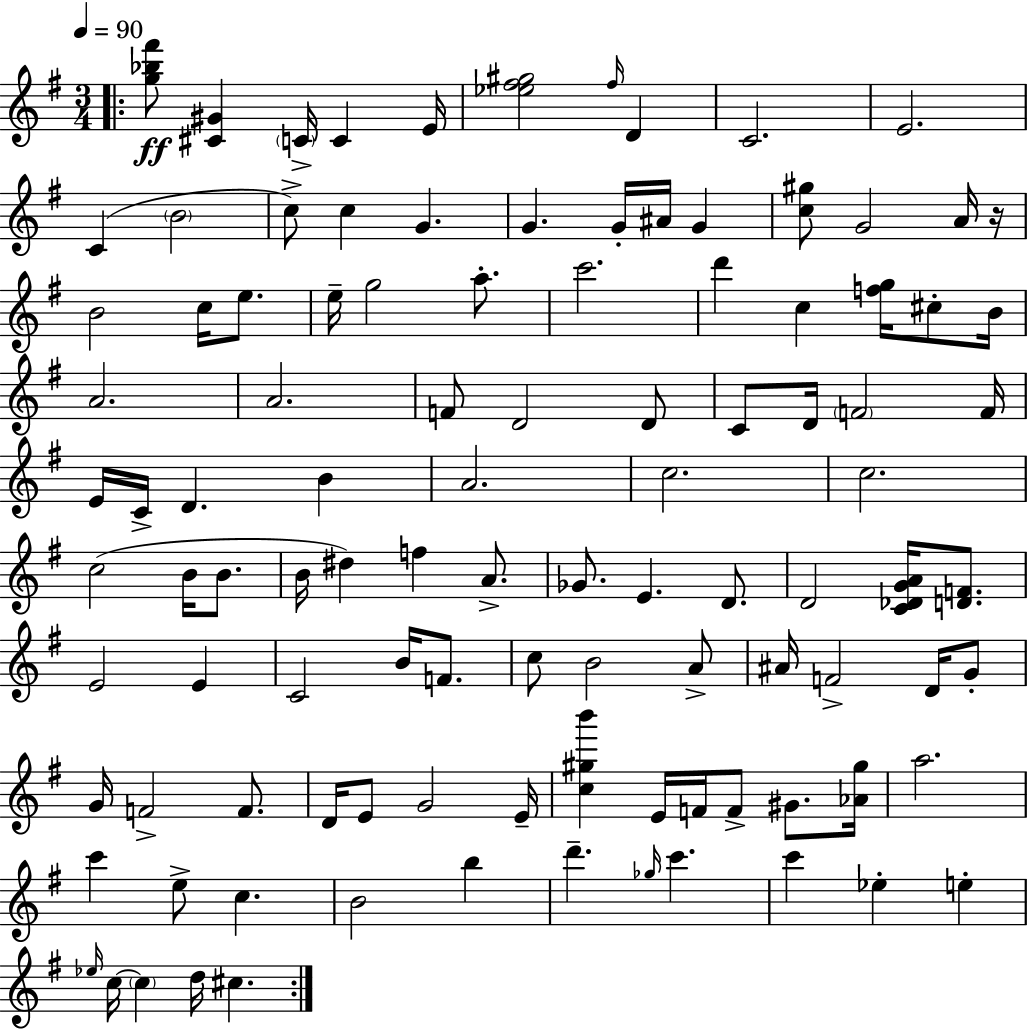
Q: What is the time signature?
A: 3/4